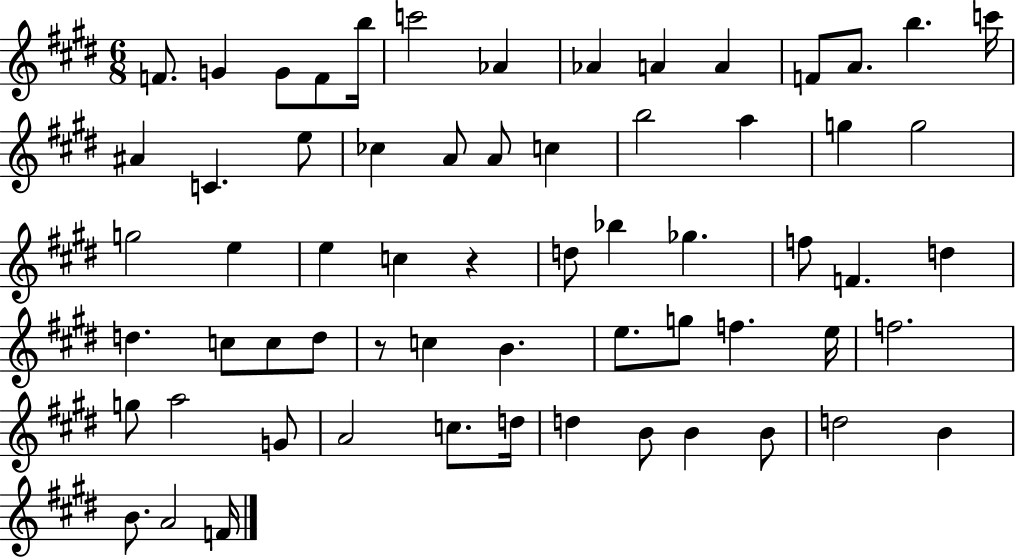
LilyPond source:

{
  \clef treble
  \numericTimeSignature
  \time 6/8
  \key e \major
  f'8. g'4 g'8 f'8 b''16 | c'''2 aes'4 | aes'4 a'4 a'4 | f'8 a'8. b''4. c'''16 | \break ais'4 c'4. e''8 | ces''4 a'8 a'8 c''4 | b''2 a''4 | g''4 g''2 | \break g''2 e''4 | e''4 c''4 r4 | d''8 bes''4 ges''4. | f''8 f'4. d''4 | \break d''4. c''8 c''8 d''8 | r8 c''4 b'4. | e''8. g''8 f''4. e''16 | f''2. | \break g''8 a''2 g'8 | a'2 c''8. d''16 | d''4 b'8 b'4 b'8 | d''2 b'4 | \break b'8. a'2 f'16 | \bar "|."
}